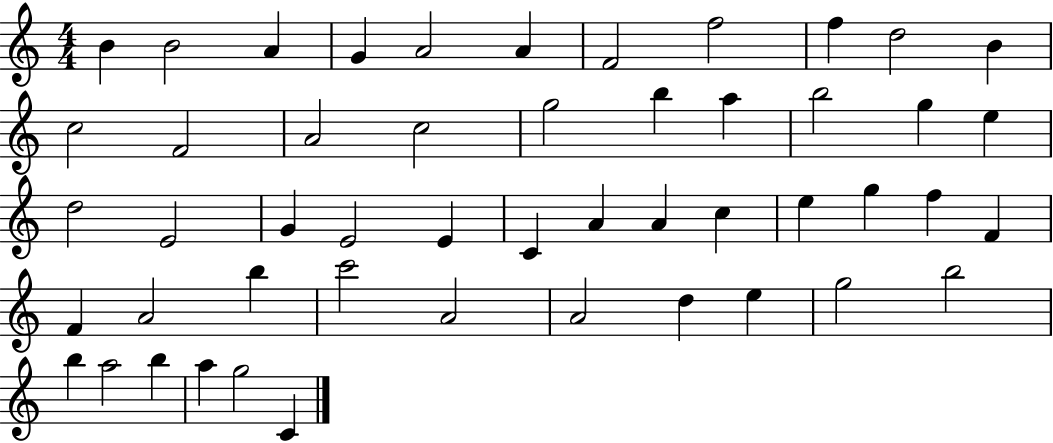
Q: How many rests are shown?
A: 0